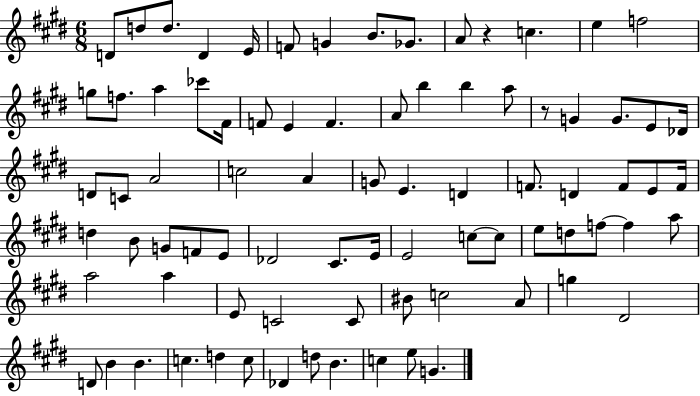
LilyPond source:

{
  \clef treble
  \numericTimeSignature
  \time 6/8
  \key e \major
  d'8 d''8 d''8. d'4 e'16 | f'8 g'4 b'8. ges'8. | a'8 r4 c''4. | e''4 f''2 | \break g''8 f''8. a''4 ces'''8 fis'16 | f'8 e'4 f'4. | a'8 b''4 b''4 a''8 | r8 g'4 g'8. e'8 des'16 | \break d'8 c'8 a'2 | c''2 a'4 | g'8 e'4. d'4 | f'8. d'4 f'8 e'8 f'16 | \break d''4 b'8 g'8 f'8 e'8 | des'2 cis'8. e'16 | e'2 c''8~ c''8 | e''8 d''8 f''8~ f''4 a''8 | \break a''2 a''4 | e'8 c'2 c'8 | bis'8 c''2 a'8 | g''4 dis'2 | \break d'8 b'4 b'4. | c''4. d''4 c''8 | des'4 d''8 b'4. | c''4 e''8 g'4. | \break \bar "|."
}